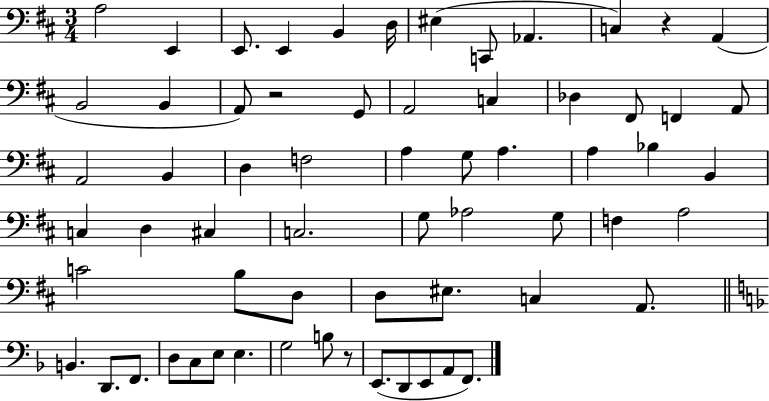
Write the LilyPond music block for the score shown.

{
  \clef bass
  \numericTimeSignature
  \time 3/4
  \key d \major
  a2 e,4 | e,8. e,4 b,4 d16 | eis4( c,8 aes,4. | c4) r4 a,4( | \break b,2 b,4 | a,8) r2 g,8 | a,2 c4 | des4 fis,8 f,4 a,8 | \break a,2 b,4 | d4 f2 | a4 g8 a4. | a4 bes4 b,4 | \break c4 d4 cis4 | c2. | g8 aes2 g8 | f4 a2 | \break c'2 b8 d8 | d8 eis8. c4 a,8. | \bar "||" \break \key f \major b,4. d,8. f,8. | d8 c8 e8 e4. | g2 b8 r8 | e,8.( d,8 e,8 a,8 f,8.) | \break \bar "|."
}